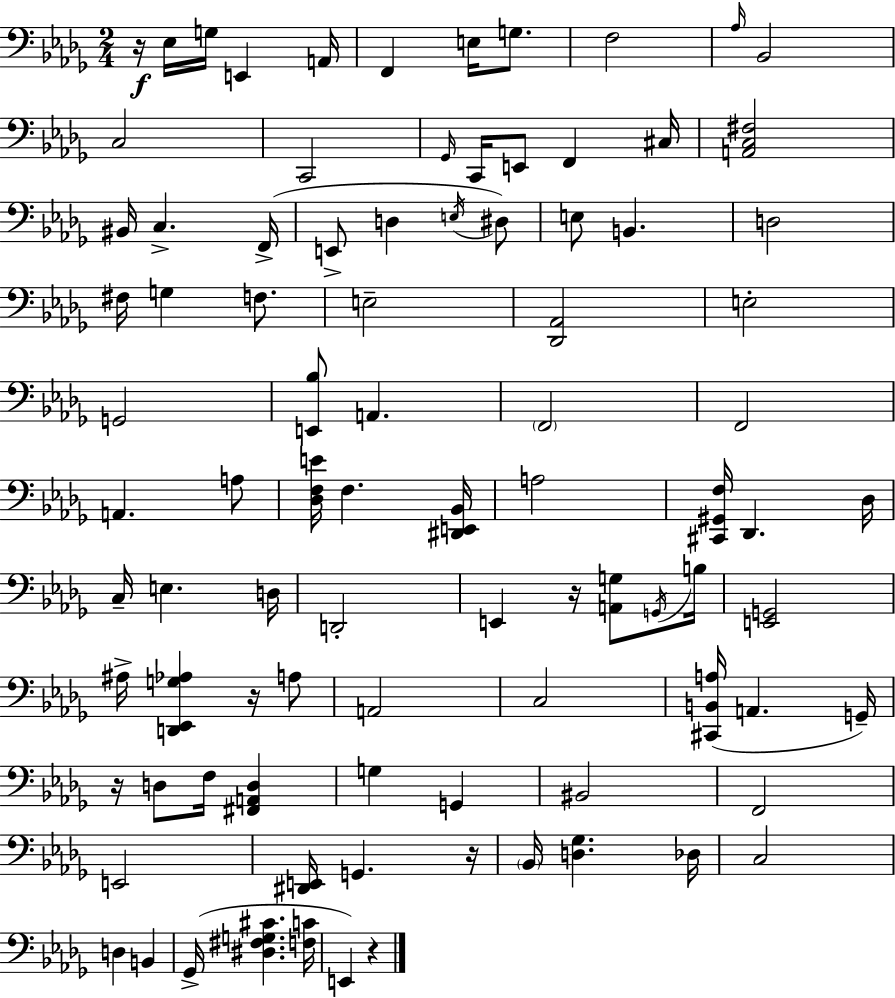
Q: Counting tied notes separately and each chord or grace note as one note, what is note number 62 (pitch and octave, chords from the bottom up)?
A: C3